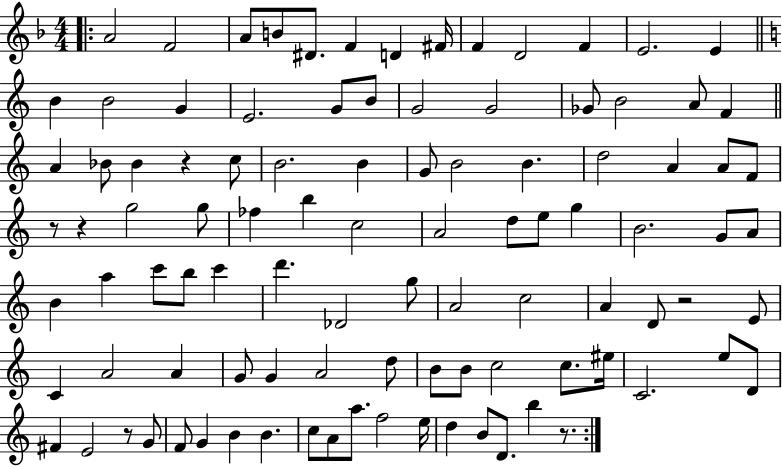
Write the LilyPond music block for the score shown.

{
  \clef treble
  \numericTimeSignature
  \time 4/4
  \key f \major
  \repeat volta 2 { \bar ".|:" a'2 f'2 | a'8 b'8 dis'8. f'4 d'4 fis'16 | f'4 d'2 f'4 | e'2. e'4 | \break \bar "||" \break \key a \minor b'4 b'2 g'4 | e'2. g'8 b'8 | g'2 g'2 | ges'8 b'2 a'8 f'4 | \break \bar "||" \break \key a \minor a'4 bes'8 bes'4 r4 c''8 | b'2. b'4 | g'8 b'2 b'4. | d''2 a'4 a'8 f'8 | \break r8 r4 g''2 g''8 | fes''4 b''4 c''2 | a'2 d''8 e''8 g''4 | b'2. g'8 a'8 | \break b'4 a''4 c'''8 b''8 c'''4 | d'''4. des'2 g''8 | a'2 c''2 | a'4 d'8 r2 e'8 | \break c'4 a'2 a'4 | g'8 g'4 a'2 d''8 | b'8 b'8 c''2 c''8. eis''16 | c'2. e''8 d'8 | \break fis'4 e'2 r8 g'8 | f'8 g'4 b'4 b'4. | c''8 a'8 a''8. f''2 e''16 | d''4 b'8 d'8. b''4 r8. | \break }
}